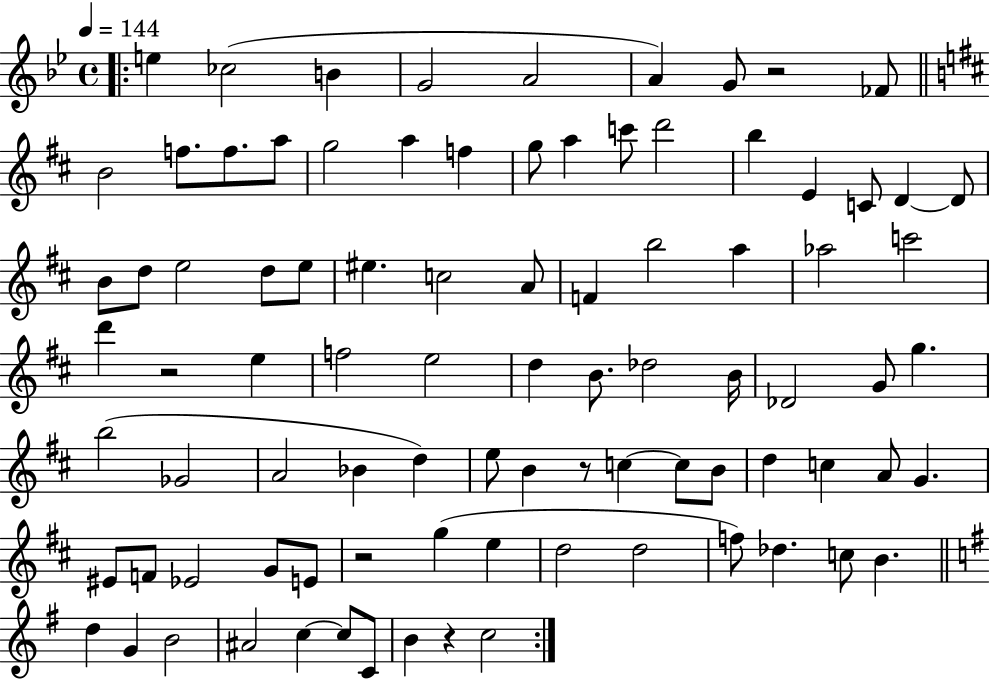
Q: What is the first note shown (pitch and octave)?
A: E5